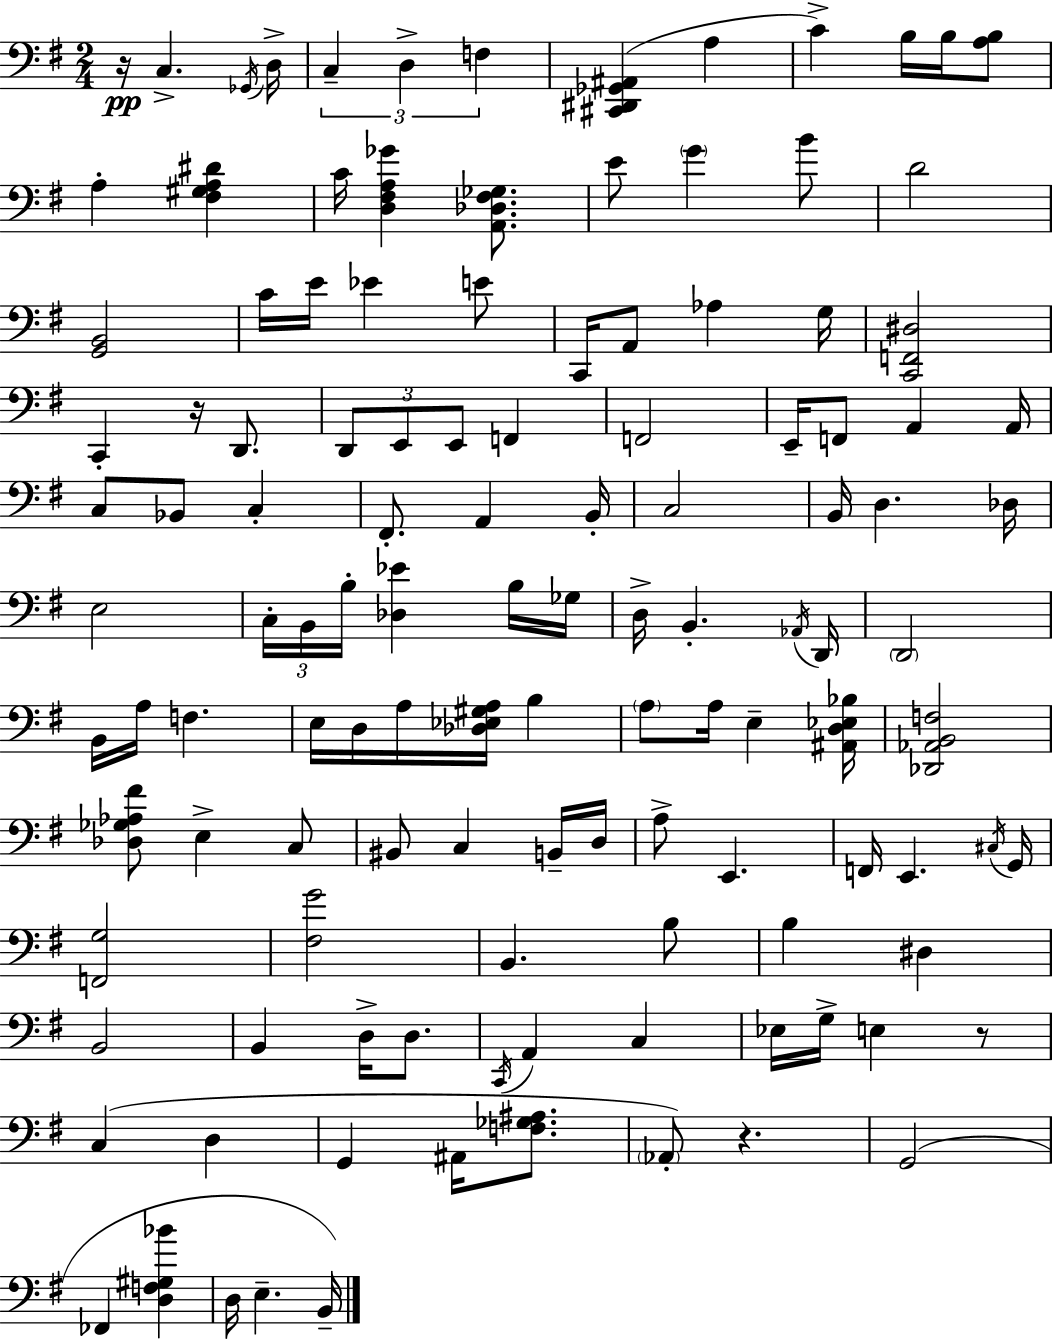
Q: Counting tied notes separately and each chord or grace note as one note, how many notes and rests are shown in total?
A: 122